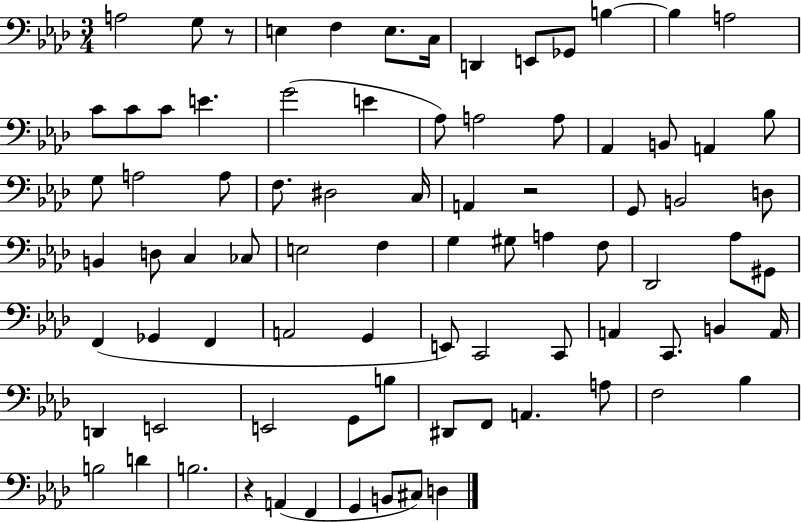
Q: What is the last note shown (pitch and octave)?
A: D3